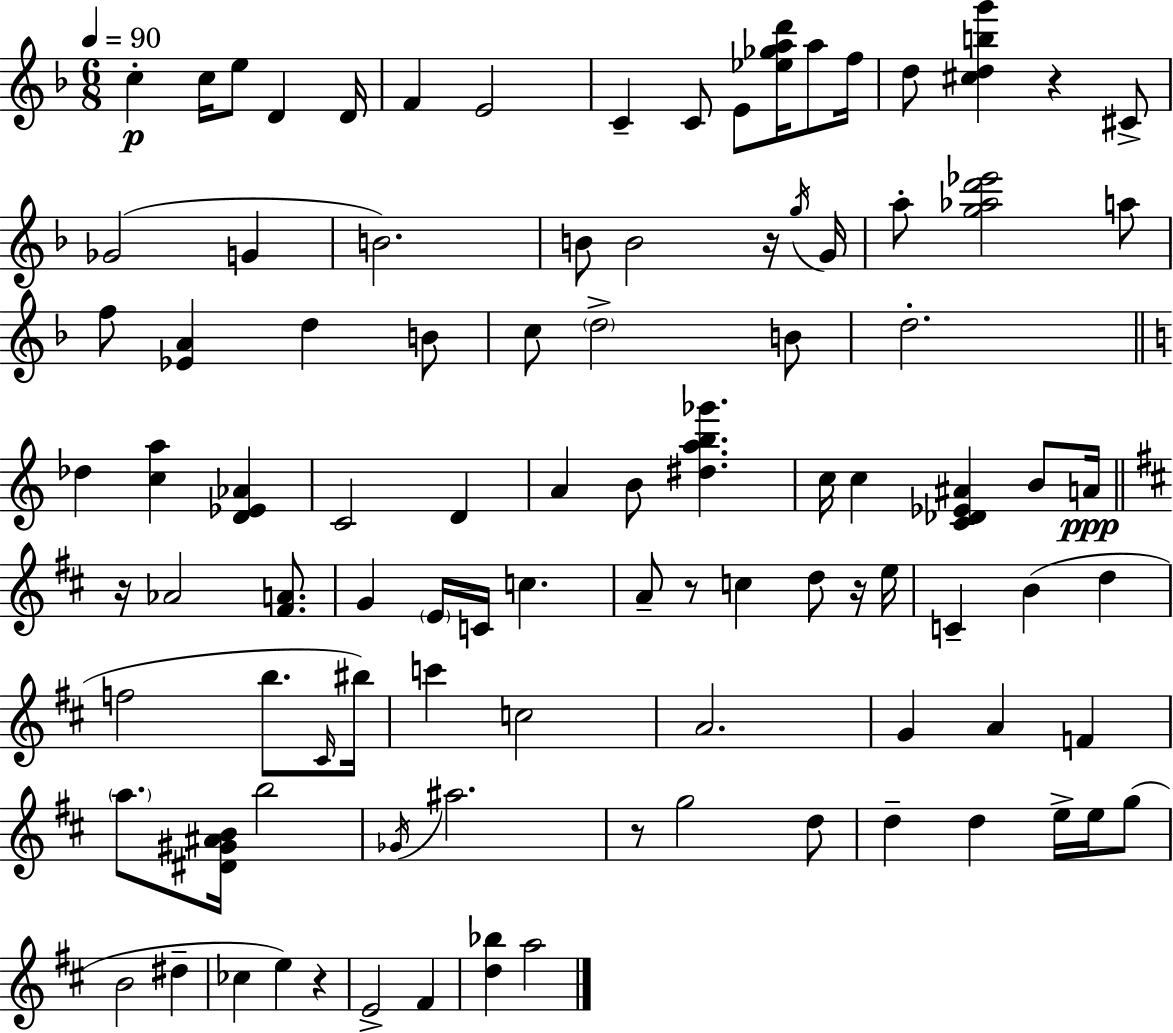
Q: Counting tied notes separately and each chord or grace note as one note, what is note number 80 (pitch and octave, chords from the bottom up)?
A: E5